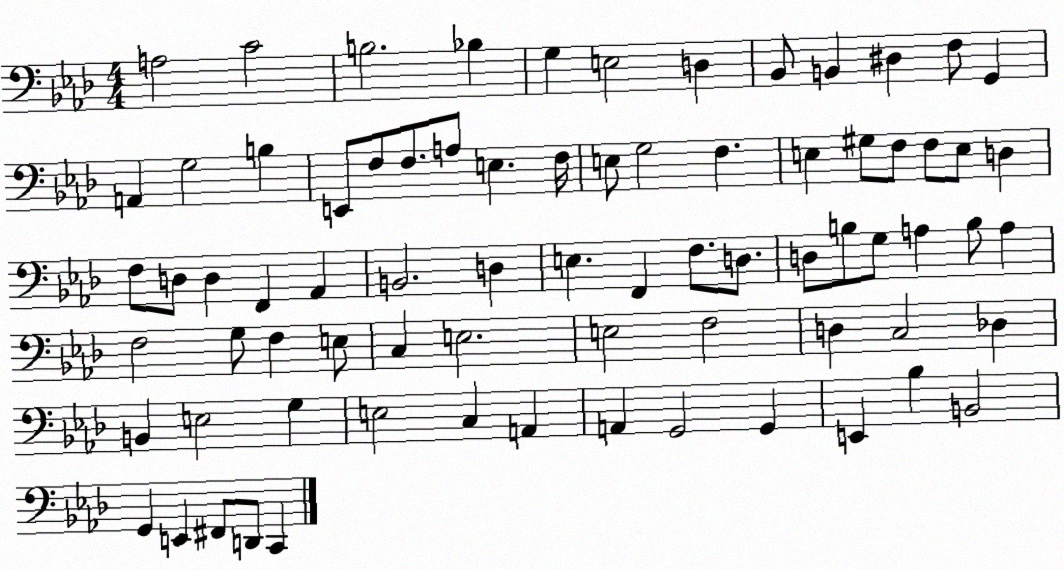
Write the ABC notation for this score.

X:1
T:
M:4/4
L:1/8
K:Ab clef=bass
=A,4 C4 | =B,6 _B,2 | G,2 =E,4 =D,2 | B,, =B,,2 ^D,2 F, G,,2 |
=A,,2 G,4 =B,2 | =E,, F, F,3/2 =A, =E,3 F,/2 | =E, G,4 F,3 | =E,2 ^G, F, F, =E, =D,2 |
F, =D, =D,2 F,,2 A,,2 | =B,,6 =D,2 | =E,3 F,,2 F,3/2 =D,3/2 | =D, =B, G, =A,2 =B, =A,2 |
F,4 G, F,2 =E, | C,2 =E,6 | =E,4 F,4 | =D,2 C,4 _D,2 |
=B,,2 =E,4 G,2 | =E,4 C,2 =A,,2 | =A,,2 G,,4 G,,2 | =E,,2 B,2 =B,,4 |
G,,2 =E,,2 ^F,, =D,, C,,2 |]